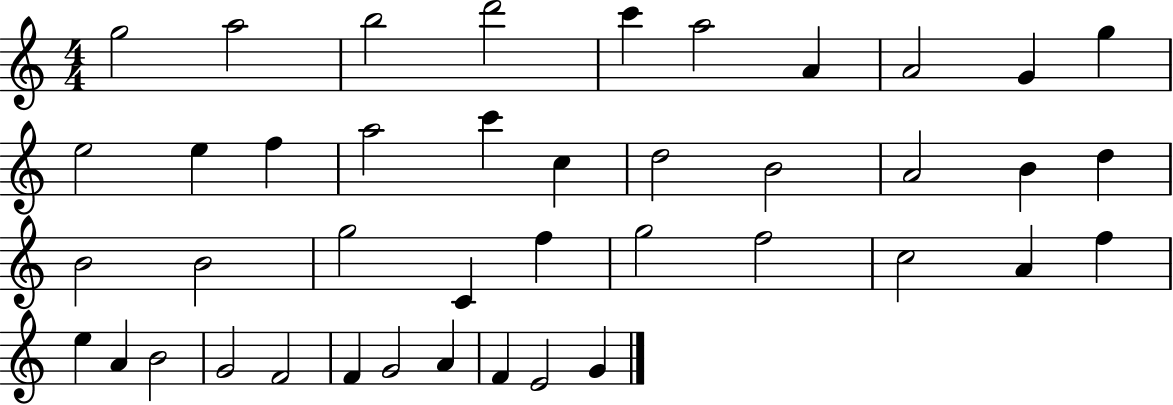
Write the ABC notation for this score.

X:1
T:
M:4/4
L:1/8
K:C
g4 a4 | b4 d'4 | c'2 a4 A2 | A4 G2 g2 |
e4 e2 f2 | a4 c'2 c2 | d4 B4 | A4 B2 d2 |
B4 B4 | g4 C2 f2 | g4 f4 | c4 A2 f2 |
e2 A2 B4 | G4 F4 | F2 G4 A2 | F2 E4 G2 |]